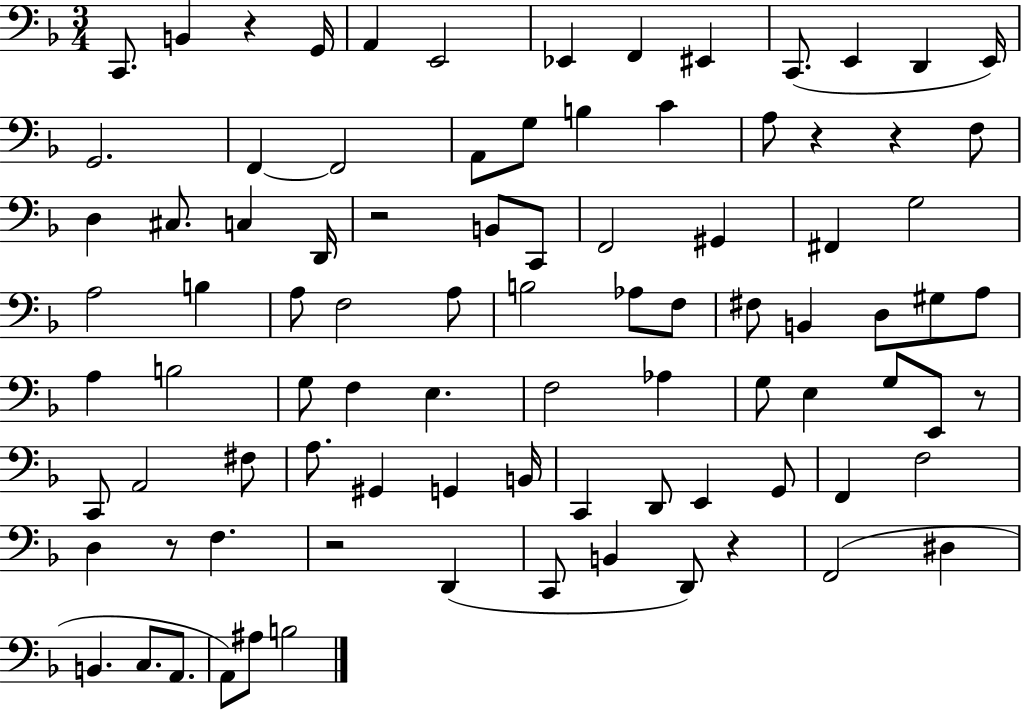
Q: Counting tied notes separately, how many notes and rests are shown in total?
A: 90